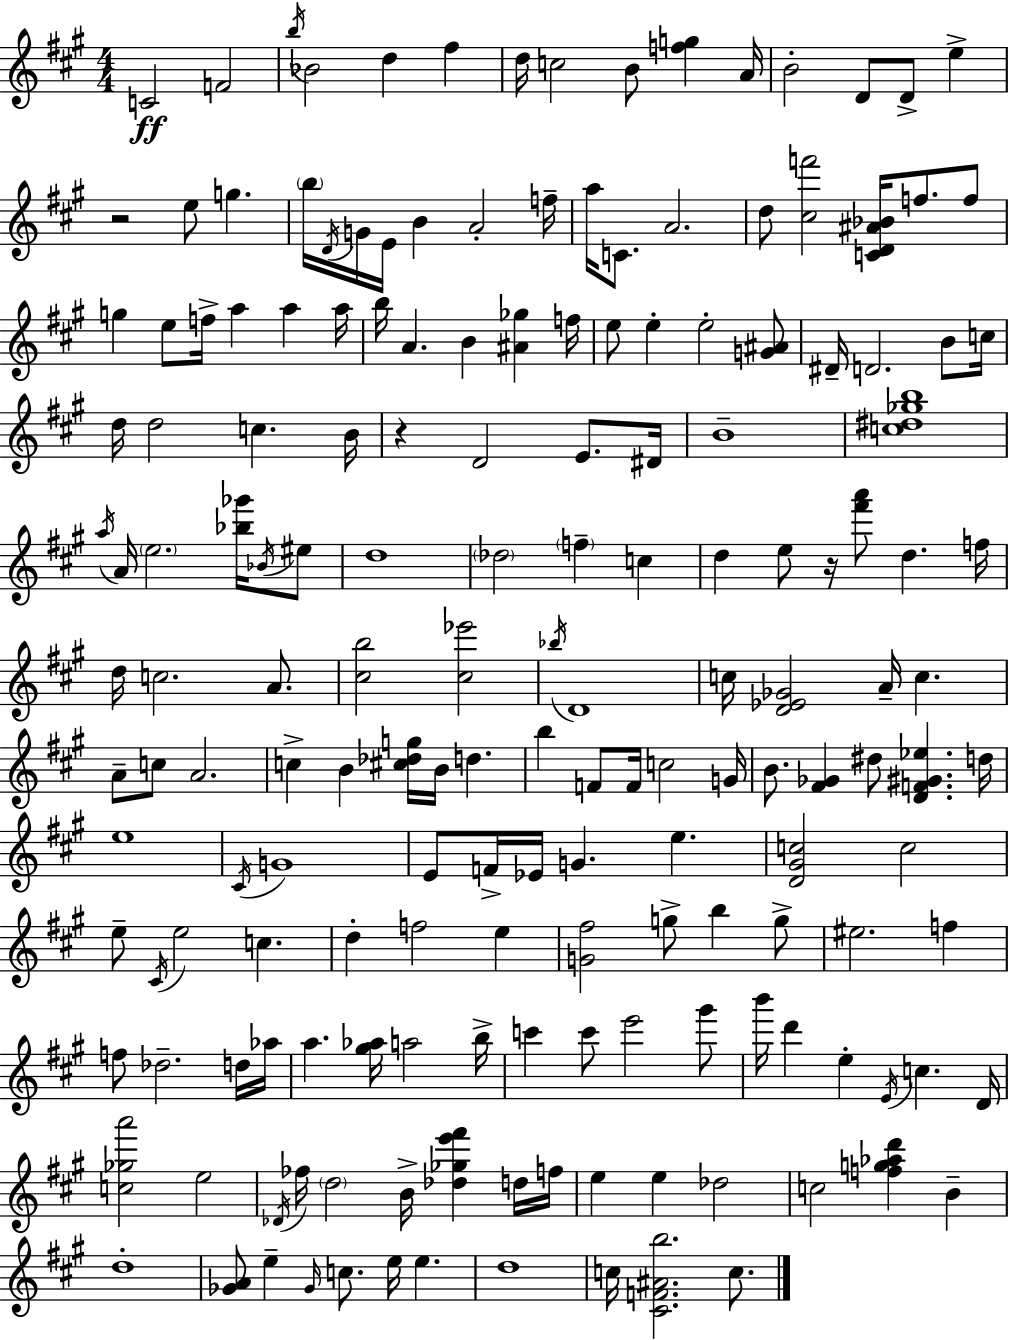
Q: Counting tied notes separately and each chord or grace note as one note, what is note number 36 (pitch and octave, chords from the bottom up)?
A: A5